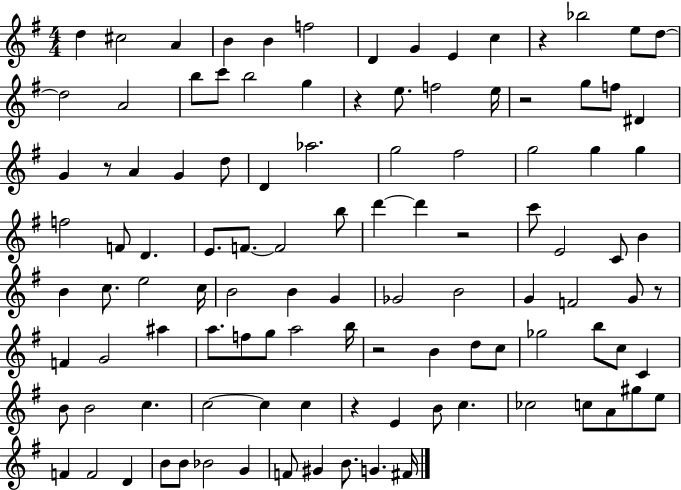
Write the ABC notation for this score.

X:1
T:
M:4/4
L:1/8
K:G
d2 ^c4 A2 | B2 B2 =f4 | D2 G2 E2 c2 | z2 _b4 e d- |
d4 A4 | b c' b4 g2 | z2 e3/2 =f4 e/2 | z4 g =f ^D2 |
G2 z A2 G2 d | D2 _a6 | g4 f4 | g4 g2 g2 |
=f4 =F D3 | E3/2 =F3/2- =F4 b | d'2- d'2 z4 | c' E4 C B2 |
B2 c3/2 e4 c/2 | B4 B2 G2 | _G4 B4 | G2 =F4 G z |
=F2 G4 ^a2 | a3/2 =f g a4 b/2 | z4 B2 d c | _g4 b c C2 |
B B4 c3 | c4- c2 c2 | z2 E2 B c3 | _c4 =c A ^g e |
=F2 =F4 D2 | B B _B4 G2 | =F ^G2 B3/2 =G3 ^F/2 |]